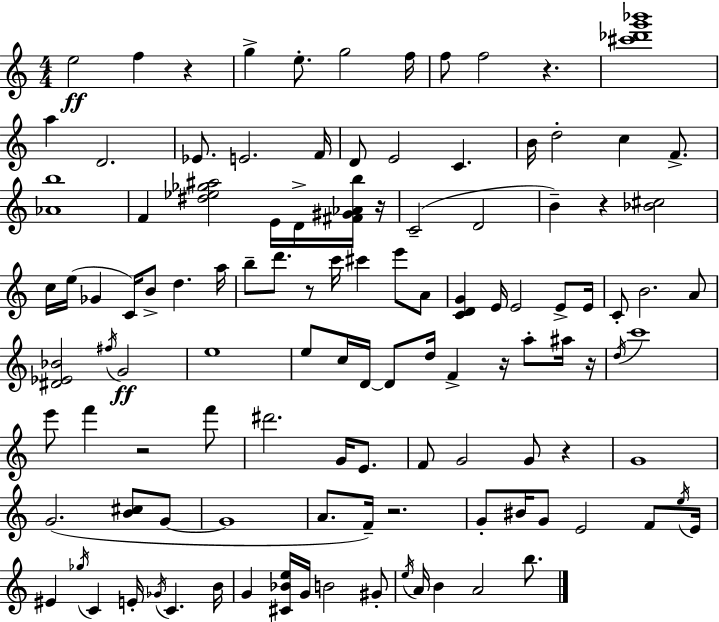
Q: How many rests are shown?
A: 10